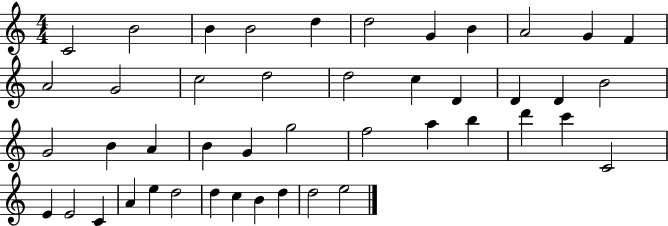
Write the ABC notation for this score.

X:1
T:
M:4/4
L:1/8
K:C
C4 B4 | B2 B4 d2 | d4 G2 B2 | A4 G2 F2 |
A4 G4 | c4 d4 | d4 c2 D2 | D2 D2 B4 |
G4 B2 A2 | B2 G2 g4 | f4 a2 b2 | d'2 c'2 C4 |
E2 E4 C2 | A2 e2 d4 | d2 c2 B2 d2 | d4 e4 |]